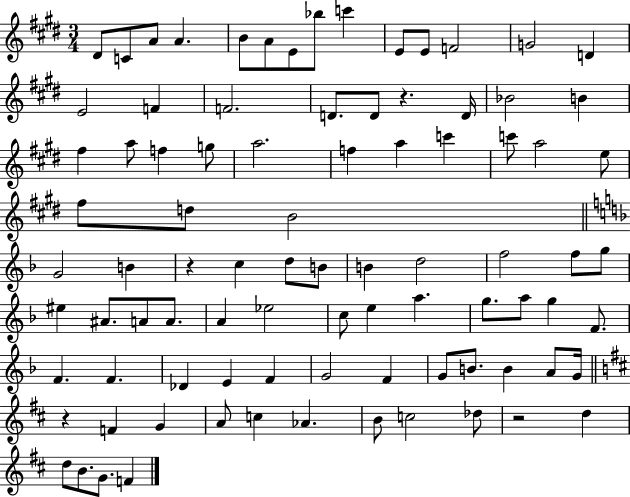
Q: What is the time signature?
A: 3/4